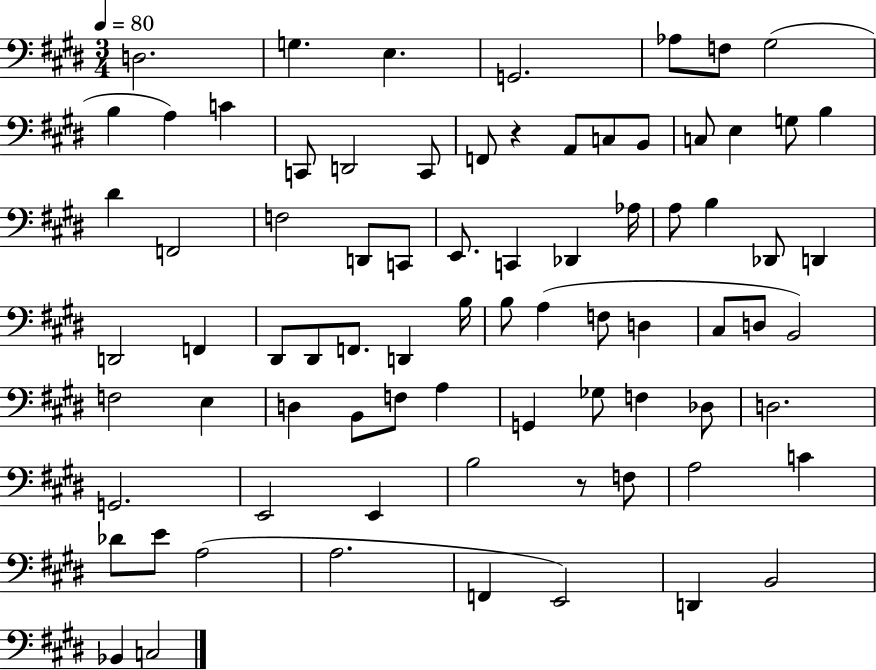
{
  \clef bass
  \numericTimeSignature
  \time 3/4
  \key e \major
  \tempo 4 = 80
  d2. | g4. e4. | g,2. | aes8 f8 gis2( | \break b4 a4) c'4 | c,8 d,2 c,8 | f,8 r4 a,8 c8 b,8 | c8 e4 g8 b4 | \break dis'4 f,2 | f2 d,8 c,8 | e,8. c,4 des,4 aes16 | a8 b4 des,8 d,4 | \break d,2 f,4 | dis,8 dis,8 f,8. d,4 b16 | b8 a4( f8 d4 | cis8 d8 b,2) | \break f2 e4 | d4 b,8 f8 a4 | g,4 ges8 f4 des8 | d2. | \break g,2. | e,2 e,4 | b2 r8 f8 | a2 c'4 | \break des'8 e'8 a2( | a2. | f,4 e,2) | d,4 b,2 | \break bes,4 c2 | \bar "|."
}